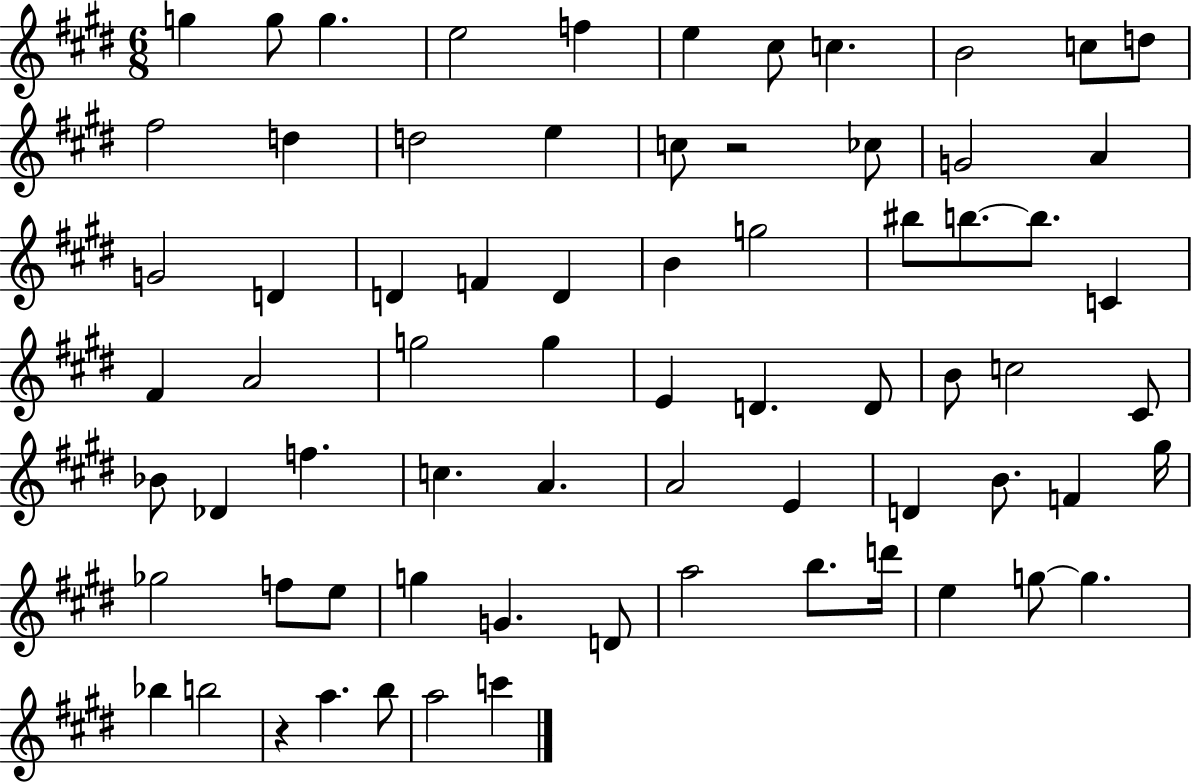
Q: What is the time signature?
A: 6/8